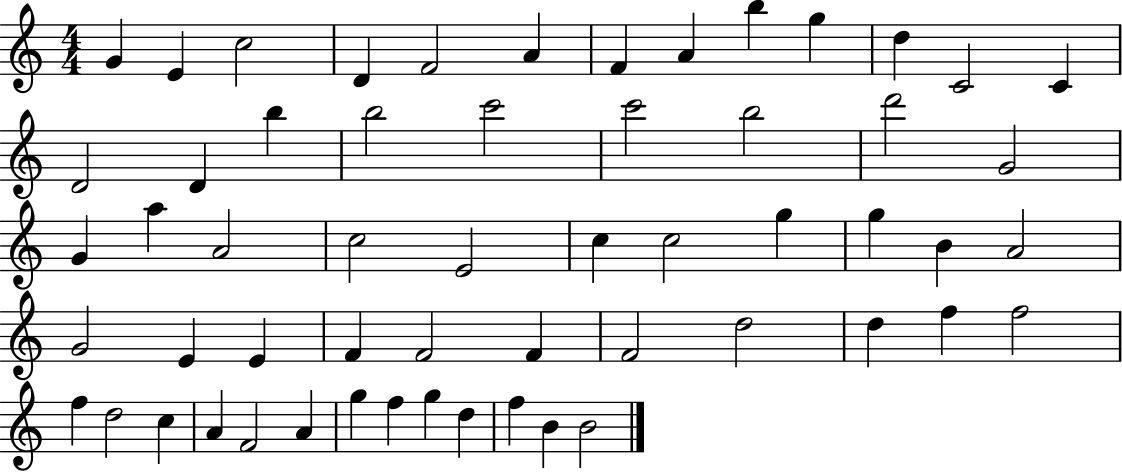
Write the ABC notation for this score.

X:1
T:
M:4/4
L:1/8
K:C
G2 E2 c4 | D2 F4 A2 | F2 A2 b2 g2 | d2 C4 C2 |
D4 D2 b2 | b4 c'4 | c'4 b4 | d'4 G4 |
G2 a2 A4 | c4 E4 | c2 c4 g2 | g2 B2 A4 |
G4 E2 E2 | F2 F4 F2 | F4 d4 | d2 f2 f4 |
f2 d4 c2 | A2 F4 A2 | g2 f2 g2 d2 | f2 B2 B4 |]